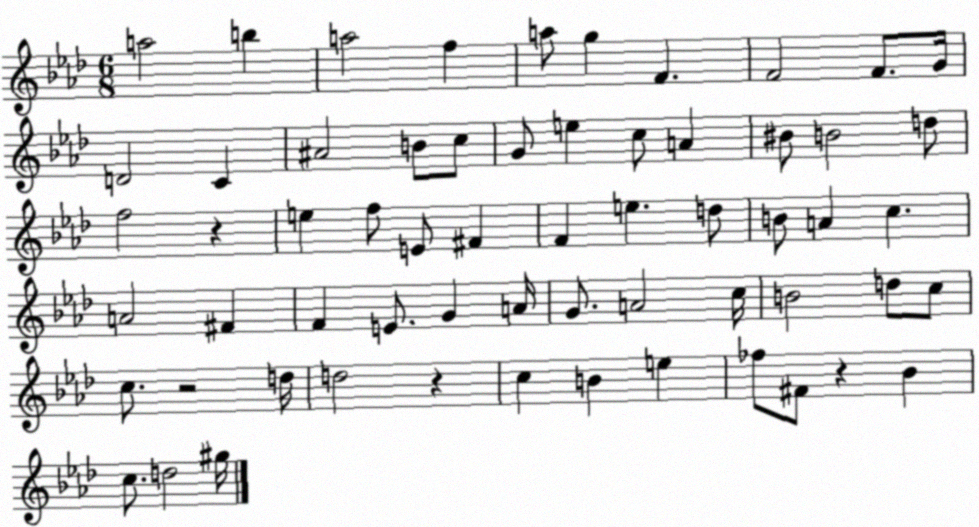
X:1
T:
M:6/8
L:1/8
K:Ab
=a4 =b2 | =a4 f2 | =a g2 F3 | F4 F3/2 G/2 |
=D4 C2 | ^A4 =B c | G =e2 c =A2 | ^B =B4 =d |
f4 z2 | =e2 f =E ^F2 | F2 =e3 =d | =B =A2 c3 |
=A4 ^F2 | F2 =E3/2 G2 =A/2 | G3/2 =A4 c/2 | =B4 =d c |
c3/2 z4 =d/2 | =d4 z2 | c2 =B2 =e2 | _f ^F z2 B2 |
c3/2 =d4 ^g/2 |]